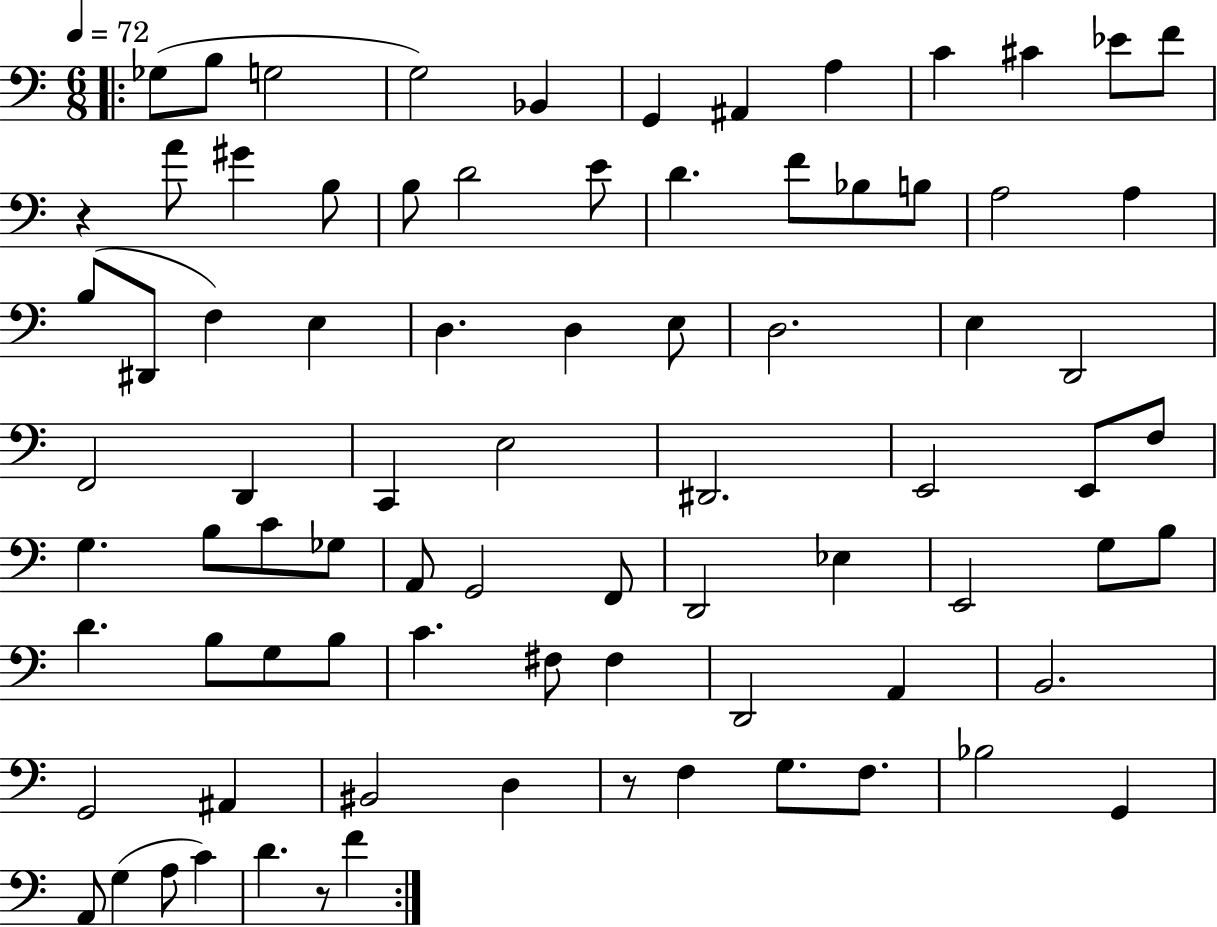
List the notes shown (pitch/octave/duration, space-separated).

Gb3/e B3/e G3/h G3/h Bb2/q G2/q A#2/q A3/q C4/q C#4/q Eb4/e F4/e R/q A4/e G#4/q B3/e B3/e D4/h E4/e D4/q. F4/e Bb3/e B3/e A3/h A3/q B3/e D#2/e F3/q E3/q D3/q. D3/q E3/e D3/h. E3/q D2/h F2/h D2/q C2/q E3/h D#2/h. E2/h E2/e F3/e G3/q. B3/e C4/e Gb3/e A2/e G2/h F2/e D2/h Eb3/q E2/h G3/e B3/e D4/q. B3/e G3/e B3/e C4/q. F#3/e F#3/q D2/h A2/q B2/h. G2/h A#2/q B#2/h D3/q R/e F3/q G3/e. F3/e. Bb3/h G2/q A2/e G3/q A3/e C4/q D4/q. R/e F4/q